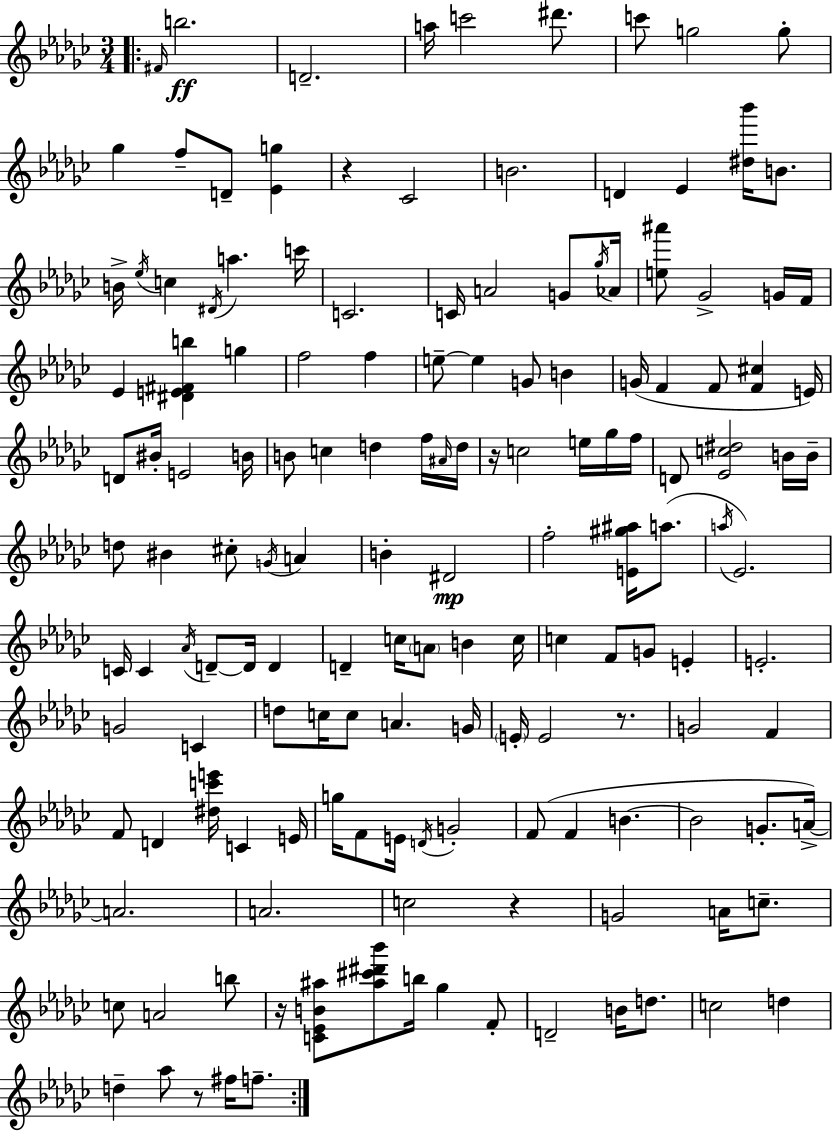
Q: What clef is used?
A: treble